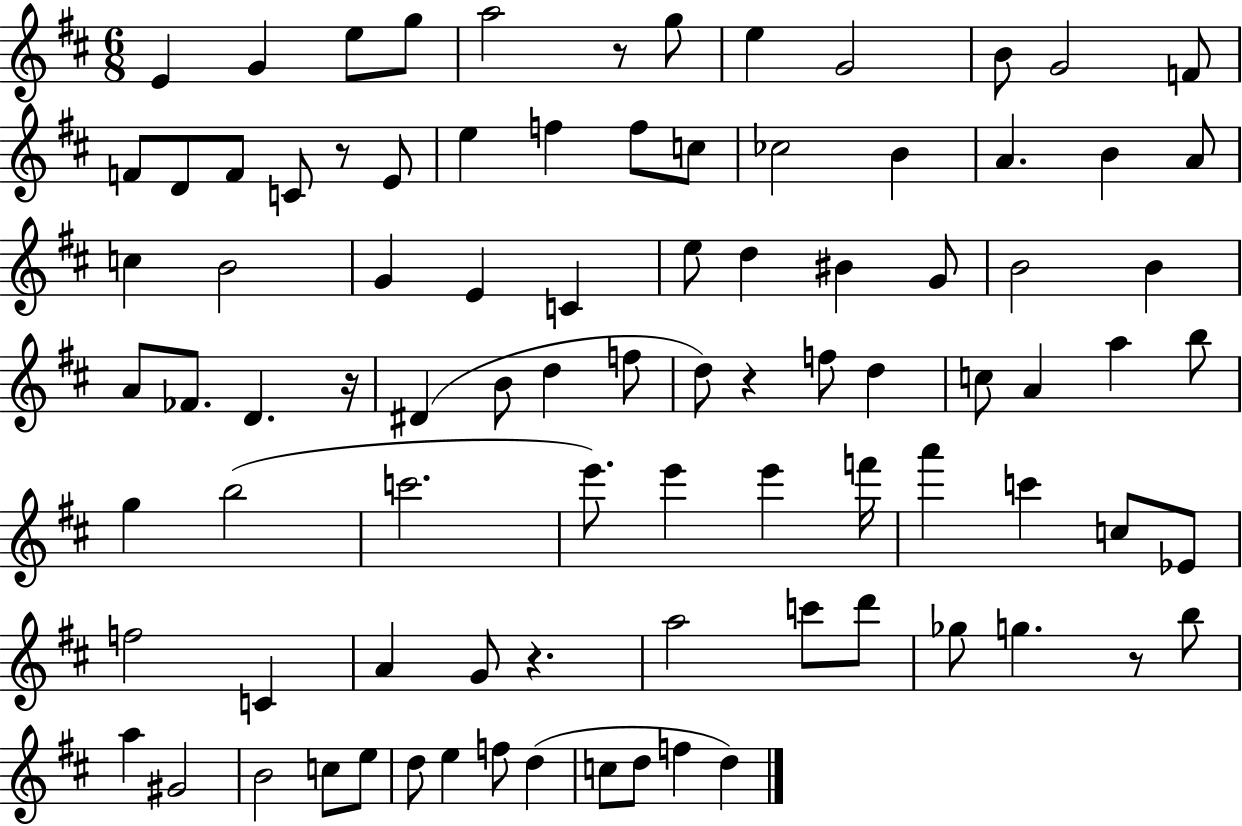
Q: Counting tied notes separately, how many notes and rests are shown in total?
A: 90